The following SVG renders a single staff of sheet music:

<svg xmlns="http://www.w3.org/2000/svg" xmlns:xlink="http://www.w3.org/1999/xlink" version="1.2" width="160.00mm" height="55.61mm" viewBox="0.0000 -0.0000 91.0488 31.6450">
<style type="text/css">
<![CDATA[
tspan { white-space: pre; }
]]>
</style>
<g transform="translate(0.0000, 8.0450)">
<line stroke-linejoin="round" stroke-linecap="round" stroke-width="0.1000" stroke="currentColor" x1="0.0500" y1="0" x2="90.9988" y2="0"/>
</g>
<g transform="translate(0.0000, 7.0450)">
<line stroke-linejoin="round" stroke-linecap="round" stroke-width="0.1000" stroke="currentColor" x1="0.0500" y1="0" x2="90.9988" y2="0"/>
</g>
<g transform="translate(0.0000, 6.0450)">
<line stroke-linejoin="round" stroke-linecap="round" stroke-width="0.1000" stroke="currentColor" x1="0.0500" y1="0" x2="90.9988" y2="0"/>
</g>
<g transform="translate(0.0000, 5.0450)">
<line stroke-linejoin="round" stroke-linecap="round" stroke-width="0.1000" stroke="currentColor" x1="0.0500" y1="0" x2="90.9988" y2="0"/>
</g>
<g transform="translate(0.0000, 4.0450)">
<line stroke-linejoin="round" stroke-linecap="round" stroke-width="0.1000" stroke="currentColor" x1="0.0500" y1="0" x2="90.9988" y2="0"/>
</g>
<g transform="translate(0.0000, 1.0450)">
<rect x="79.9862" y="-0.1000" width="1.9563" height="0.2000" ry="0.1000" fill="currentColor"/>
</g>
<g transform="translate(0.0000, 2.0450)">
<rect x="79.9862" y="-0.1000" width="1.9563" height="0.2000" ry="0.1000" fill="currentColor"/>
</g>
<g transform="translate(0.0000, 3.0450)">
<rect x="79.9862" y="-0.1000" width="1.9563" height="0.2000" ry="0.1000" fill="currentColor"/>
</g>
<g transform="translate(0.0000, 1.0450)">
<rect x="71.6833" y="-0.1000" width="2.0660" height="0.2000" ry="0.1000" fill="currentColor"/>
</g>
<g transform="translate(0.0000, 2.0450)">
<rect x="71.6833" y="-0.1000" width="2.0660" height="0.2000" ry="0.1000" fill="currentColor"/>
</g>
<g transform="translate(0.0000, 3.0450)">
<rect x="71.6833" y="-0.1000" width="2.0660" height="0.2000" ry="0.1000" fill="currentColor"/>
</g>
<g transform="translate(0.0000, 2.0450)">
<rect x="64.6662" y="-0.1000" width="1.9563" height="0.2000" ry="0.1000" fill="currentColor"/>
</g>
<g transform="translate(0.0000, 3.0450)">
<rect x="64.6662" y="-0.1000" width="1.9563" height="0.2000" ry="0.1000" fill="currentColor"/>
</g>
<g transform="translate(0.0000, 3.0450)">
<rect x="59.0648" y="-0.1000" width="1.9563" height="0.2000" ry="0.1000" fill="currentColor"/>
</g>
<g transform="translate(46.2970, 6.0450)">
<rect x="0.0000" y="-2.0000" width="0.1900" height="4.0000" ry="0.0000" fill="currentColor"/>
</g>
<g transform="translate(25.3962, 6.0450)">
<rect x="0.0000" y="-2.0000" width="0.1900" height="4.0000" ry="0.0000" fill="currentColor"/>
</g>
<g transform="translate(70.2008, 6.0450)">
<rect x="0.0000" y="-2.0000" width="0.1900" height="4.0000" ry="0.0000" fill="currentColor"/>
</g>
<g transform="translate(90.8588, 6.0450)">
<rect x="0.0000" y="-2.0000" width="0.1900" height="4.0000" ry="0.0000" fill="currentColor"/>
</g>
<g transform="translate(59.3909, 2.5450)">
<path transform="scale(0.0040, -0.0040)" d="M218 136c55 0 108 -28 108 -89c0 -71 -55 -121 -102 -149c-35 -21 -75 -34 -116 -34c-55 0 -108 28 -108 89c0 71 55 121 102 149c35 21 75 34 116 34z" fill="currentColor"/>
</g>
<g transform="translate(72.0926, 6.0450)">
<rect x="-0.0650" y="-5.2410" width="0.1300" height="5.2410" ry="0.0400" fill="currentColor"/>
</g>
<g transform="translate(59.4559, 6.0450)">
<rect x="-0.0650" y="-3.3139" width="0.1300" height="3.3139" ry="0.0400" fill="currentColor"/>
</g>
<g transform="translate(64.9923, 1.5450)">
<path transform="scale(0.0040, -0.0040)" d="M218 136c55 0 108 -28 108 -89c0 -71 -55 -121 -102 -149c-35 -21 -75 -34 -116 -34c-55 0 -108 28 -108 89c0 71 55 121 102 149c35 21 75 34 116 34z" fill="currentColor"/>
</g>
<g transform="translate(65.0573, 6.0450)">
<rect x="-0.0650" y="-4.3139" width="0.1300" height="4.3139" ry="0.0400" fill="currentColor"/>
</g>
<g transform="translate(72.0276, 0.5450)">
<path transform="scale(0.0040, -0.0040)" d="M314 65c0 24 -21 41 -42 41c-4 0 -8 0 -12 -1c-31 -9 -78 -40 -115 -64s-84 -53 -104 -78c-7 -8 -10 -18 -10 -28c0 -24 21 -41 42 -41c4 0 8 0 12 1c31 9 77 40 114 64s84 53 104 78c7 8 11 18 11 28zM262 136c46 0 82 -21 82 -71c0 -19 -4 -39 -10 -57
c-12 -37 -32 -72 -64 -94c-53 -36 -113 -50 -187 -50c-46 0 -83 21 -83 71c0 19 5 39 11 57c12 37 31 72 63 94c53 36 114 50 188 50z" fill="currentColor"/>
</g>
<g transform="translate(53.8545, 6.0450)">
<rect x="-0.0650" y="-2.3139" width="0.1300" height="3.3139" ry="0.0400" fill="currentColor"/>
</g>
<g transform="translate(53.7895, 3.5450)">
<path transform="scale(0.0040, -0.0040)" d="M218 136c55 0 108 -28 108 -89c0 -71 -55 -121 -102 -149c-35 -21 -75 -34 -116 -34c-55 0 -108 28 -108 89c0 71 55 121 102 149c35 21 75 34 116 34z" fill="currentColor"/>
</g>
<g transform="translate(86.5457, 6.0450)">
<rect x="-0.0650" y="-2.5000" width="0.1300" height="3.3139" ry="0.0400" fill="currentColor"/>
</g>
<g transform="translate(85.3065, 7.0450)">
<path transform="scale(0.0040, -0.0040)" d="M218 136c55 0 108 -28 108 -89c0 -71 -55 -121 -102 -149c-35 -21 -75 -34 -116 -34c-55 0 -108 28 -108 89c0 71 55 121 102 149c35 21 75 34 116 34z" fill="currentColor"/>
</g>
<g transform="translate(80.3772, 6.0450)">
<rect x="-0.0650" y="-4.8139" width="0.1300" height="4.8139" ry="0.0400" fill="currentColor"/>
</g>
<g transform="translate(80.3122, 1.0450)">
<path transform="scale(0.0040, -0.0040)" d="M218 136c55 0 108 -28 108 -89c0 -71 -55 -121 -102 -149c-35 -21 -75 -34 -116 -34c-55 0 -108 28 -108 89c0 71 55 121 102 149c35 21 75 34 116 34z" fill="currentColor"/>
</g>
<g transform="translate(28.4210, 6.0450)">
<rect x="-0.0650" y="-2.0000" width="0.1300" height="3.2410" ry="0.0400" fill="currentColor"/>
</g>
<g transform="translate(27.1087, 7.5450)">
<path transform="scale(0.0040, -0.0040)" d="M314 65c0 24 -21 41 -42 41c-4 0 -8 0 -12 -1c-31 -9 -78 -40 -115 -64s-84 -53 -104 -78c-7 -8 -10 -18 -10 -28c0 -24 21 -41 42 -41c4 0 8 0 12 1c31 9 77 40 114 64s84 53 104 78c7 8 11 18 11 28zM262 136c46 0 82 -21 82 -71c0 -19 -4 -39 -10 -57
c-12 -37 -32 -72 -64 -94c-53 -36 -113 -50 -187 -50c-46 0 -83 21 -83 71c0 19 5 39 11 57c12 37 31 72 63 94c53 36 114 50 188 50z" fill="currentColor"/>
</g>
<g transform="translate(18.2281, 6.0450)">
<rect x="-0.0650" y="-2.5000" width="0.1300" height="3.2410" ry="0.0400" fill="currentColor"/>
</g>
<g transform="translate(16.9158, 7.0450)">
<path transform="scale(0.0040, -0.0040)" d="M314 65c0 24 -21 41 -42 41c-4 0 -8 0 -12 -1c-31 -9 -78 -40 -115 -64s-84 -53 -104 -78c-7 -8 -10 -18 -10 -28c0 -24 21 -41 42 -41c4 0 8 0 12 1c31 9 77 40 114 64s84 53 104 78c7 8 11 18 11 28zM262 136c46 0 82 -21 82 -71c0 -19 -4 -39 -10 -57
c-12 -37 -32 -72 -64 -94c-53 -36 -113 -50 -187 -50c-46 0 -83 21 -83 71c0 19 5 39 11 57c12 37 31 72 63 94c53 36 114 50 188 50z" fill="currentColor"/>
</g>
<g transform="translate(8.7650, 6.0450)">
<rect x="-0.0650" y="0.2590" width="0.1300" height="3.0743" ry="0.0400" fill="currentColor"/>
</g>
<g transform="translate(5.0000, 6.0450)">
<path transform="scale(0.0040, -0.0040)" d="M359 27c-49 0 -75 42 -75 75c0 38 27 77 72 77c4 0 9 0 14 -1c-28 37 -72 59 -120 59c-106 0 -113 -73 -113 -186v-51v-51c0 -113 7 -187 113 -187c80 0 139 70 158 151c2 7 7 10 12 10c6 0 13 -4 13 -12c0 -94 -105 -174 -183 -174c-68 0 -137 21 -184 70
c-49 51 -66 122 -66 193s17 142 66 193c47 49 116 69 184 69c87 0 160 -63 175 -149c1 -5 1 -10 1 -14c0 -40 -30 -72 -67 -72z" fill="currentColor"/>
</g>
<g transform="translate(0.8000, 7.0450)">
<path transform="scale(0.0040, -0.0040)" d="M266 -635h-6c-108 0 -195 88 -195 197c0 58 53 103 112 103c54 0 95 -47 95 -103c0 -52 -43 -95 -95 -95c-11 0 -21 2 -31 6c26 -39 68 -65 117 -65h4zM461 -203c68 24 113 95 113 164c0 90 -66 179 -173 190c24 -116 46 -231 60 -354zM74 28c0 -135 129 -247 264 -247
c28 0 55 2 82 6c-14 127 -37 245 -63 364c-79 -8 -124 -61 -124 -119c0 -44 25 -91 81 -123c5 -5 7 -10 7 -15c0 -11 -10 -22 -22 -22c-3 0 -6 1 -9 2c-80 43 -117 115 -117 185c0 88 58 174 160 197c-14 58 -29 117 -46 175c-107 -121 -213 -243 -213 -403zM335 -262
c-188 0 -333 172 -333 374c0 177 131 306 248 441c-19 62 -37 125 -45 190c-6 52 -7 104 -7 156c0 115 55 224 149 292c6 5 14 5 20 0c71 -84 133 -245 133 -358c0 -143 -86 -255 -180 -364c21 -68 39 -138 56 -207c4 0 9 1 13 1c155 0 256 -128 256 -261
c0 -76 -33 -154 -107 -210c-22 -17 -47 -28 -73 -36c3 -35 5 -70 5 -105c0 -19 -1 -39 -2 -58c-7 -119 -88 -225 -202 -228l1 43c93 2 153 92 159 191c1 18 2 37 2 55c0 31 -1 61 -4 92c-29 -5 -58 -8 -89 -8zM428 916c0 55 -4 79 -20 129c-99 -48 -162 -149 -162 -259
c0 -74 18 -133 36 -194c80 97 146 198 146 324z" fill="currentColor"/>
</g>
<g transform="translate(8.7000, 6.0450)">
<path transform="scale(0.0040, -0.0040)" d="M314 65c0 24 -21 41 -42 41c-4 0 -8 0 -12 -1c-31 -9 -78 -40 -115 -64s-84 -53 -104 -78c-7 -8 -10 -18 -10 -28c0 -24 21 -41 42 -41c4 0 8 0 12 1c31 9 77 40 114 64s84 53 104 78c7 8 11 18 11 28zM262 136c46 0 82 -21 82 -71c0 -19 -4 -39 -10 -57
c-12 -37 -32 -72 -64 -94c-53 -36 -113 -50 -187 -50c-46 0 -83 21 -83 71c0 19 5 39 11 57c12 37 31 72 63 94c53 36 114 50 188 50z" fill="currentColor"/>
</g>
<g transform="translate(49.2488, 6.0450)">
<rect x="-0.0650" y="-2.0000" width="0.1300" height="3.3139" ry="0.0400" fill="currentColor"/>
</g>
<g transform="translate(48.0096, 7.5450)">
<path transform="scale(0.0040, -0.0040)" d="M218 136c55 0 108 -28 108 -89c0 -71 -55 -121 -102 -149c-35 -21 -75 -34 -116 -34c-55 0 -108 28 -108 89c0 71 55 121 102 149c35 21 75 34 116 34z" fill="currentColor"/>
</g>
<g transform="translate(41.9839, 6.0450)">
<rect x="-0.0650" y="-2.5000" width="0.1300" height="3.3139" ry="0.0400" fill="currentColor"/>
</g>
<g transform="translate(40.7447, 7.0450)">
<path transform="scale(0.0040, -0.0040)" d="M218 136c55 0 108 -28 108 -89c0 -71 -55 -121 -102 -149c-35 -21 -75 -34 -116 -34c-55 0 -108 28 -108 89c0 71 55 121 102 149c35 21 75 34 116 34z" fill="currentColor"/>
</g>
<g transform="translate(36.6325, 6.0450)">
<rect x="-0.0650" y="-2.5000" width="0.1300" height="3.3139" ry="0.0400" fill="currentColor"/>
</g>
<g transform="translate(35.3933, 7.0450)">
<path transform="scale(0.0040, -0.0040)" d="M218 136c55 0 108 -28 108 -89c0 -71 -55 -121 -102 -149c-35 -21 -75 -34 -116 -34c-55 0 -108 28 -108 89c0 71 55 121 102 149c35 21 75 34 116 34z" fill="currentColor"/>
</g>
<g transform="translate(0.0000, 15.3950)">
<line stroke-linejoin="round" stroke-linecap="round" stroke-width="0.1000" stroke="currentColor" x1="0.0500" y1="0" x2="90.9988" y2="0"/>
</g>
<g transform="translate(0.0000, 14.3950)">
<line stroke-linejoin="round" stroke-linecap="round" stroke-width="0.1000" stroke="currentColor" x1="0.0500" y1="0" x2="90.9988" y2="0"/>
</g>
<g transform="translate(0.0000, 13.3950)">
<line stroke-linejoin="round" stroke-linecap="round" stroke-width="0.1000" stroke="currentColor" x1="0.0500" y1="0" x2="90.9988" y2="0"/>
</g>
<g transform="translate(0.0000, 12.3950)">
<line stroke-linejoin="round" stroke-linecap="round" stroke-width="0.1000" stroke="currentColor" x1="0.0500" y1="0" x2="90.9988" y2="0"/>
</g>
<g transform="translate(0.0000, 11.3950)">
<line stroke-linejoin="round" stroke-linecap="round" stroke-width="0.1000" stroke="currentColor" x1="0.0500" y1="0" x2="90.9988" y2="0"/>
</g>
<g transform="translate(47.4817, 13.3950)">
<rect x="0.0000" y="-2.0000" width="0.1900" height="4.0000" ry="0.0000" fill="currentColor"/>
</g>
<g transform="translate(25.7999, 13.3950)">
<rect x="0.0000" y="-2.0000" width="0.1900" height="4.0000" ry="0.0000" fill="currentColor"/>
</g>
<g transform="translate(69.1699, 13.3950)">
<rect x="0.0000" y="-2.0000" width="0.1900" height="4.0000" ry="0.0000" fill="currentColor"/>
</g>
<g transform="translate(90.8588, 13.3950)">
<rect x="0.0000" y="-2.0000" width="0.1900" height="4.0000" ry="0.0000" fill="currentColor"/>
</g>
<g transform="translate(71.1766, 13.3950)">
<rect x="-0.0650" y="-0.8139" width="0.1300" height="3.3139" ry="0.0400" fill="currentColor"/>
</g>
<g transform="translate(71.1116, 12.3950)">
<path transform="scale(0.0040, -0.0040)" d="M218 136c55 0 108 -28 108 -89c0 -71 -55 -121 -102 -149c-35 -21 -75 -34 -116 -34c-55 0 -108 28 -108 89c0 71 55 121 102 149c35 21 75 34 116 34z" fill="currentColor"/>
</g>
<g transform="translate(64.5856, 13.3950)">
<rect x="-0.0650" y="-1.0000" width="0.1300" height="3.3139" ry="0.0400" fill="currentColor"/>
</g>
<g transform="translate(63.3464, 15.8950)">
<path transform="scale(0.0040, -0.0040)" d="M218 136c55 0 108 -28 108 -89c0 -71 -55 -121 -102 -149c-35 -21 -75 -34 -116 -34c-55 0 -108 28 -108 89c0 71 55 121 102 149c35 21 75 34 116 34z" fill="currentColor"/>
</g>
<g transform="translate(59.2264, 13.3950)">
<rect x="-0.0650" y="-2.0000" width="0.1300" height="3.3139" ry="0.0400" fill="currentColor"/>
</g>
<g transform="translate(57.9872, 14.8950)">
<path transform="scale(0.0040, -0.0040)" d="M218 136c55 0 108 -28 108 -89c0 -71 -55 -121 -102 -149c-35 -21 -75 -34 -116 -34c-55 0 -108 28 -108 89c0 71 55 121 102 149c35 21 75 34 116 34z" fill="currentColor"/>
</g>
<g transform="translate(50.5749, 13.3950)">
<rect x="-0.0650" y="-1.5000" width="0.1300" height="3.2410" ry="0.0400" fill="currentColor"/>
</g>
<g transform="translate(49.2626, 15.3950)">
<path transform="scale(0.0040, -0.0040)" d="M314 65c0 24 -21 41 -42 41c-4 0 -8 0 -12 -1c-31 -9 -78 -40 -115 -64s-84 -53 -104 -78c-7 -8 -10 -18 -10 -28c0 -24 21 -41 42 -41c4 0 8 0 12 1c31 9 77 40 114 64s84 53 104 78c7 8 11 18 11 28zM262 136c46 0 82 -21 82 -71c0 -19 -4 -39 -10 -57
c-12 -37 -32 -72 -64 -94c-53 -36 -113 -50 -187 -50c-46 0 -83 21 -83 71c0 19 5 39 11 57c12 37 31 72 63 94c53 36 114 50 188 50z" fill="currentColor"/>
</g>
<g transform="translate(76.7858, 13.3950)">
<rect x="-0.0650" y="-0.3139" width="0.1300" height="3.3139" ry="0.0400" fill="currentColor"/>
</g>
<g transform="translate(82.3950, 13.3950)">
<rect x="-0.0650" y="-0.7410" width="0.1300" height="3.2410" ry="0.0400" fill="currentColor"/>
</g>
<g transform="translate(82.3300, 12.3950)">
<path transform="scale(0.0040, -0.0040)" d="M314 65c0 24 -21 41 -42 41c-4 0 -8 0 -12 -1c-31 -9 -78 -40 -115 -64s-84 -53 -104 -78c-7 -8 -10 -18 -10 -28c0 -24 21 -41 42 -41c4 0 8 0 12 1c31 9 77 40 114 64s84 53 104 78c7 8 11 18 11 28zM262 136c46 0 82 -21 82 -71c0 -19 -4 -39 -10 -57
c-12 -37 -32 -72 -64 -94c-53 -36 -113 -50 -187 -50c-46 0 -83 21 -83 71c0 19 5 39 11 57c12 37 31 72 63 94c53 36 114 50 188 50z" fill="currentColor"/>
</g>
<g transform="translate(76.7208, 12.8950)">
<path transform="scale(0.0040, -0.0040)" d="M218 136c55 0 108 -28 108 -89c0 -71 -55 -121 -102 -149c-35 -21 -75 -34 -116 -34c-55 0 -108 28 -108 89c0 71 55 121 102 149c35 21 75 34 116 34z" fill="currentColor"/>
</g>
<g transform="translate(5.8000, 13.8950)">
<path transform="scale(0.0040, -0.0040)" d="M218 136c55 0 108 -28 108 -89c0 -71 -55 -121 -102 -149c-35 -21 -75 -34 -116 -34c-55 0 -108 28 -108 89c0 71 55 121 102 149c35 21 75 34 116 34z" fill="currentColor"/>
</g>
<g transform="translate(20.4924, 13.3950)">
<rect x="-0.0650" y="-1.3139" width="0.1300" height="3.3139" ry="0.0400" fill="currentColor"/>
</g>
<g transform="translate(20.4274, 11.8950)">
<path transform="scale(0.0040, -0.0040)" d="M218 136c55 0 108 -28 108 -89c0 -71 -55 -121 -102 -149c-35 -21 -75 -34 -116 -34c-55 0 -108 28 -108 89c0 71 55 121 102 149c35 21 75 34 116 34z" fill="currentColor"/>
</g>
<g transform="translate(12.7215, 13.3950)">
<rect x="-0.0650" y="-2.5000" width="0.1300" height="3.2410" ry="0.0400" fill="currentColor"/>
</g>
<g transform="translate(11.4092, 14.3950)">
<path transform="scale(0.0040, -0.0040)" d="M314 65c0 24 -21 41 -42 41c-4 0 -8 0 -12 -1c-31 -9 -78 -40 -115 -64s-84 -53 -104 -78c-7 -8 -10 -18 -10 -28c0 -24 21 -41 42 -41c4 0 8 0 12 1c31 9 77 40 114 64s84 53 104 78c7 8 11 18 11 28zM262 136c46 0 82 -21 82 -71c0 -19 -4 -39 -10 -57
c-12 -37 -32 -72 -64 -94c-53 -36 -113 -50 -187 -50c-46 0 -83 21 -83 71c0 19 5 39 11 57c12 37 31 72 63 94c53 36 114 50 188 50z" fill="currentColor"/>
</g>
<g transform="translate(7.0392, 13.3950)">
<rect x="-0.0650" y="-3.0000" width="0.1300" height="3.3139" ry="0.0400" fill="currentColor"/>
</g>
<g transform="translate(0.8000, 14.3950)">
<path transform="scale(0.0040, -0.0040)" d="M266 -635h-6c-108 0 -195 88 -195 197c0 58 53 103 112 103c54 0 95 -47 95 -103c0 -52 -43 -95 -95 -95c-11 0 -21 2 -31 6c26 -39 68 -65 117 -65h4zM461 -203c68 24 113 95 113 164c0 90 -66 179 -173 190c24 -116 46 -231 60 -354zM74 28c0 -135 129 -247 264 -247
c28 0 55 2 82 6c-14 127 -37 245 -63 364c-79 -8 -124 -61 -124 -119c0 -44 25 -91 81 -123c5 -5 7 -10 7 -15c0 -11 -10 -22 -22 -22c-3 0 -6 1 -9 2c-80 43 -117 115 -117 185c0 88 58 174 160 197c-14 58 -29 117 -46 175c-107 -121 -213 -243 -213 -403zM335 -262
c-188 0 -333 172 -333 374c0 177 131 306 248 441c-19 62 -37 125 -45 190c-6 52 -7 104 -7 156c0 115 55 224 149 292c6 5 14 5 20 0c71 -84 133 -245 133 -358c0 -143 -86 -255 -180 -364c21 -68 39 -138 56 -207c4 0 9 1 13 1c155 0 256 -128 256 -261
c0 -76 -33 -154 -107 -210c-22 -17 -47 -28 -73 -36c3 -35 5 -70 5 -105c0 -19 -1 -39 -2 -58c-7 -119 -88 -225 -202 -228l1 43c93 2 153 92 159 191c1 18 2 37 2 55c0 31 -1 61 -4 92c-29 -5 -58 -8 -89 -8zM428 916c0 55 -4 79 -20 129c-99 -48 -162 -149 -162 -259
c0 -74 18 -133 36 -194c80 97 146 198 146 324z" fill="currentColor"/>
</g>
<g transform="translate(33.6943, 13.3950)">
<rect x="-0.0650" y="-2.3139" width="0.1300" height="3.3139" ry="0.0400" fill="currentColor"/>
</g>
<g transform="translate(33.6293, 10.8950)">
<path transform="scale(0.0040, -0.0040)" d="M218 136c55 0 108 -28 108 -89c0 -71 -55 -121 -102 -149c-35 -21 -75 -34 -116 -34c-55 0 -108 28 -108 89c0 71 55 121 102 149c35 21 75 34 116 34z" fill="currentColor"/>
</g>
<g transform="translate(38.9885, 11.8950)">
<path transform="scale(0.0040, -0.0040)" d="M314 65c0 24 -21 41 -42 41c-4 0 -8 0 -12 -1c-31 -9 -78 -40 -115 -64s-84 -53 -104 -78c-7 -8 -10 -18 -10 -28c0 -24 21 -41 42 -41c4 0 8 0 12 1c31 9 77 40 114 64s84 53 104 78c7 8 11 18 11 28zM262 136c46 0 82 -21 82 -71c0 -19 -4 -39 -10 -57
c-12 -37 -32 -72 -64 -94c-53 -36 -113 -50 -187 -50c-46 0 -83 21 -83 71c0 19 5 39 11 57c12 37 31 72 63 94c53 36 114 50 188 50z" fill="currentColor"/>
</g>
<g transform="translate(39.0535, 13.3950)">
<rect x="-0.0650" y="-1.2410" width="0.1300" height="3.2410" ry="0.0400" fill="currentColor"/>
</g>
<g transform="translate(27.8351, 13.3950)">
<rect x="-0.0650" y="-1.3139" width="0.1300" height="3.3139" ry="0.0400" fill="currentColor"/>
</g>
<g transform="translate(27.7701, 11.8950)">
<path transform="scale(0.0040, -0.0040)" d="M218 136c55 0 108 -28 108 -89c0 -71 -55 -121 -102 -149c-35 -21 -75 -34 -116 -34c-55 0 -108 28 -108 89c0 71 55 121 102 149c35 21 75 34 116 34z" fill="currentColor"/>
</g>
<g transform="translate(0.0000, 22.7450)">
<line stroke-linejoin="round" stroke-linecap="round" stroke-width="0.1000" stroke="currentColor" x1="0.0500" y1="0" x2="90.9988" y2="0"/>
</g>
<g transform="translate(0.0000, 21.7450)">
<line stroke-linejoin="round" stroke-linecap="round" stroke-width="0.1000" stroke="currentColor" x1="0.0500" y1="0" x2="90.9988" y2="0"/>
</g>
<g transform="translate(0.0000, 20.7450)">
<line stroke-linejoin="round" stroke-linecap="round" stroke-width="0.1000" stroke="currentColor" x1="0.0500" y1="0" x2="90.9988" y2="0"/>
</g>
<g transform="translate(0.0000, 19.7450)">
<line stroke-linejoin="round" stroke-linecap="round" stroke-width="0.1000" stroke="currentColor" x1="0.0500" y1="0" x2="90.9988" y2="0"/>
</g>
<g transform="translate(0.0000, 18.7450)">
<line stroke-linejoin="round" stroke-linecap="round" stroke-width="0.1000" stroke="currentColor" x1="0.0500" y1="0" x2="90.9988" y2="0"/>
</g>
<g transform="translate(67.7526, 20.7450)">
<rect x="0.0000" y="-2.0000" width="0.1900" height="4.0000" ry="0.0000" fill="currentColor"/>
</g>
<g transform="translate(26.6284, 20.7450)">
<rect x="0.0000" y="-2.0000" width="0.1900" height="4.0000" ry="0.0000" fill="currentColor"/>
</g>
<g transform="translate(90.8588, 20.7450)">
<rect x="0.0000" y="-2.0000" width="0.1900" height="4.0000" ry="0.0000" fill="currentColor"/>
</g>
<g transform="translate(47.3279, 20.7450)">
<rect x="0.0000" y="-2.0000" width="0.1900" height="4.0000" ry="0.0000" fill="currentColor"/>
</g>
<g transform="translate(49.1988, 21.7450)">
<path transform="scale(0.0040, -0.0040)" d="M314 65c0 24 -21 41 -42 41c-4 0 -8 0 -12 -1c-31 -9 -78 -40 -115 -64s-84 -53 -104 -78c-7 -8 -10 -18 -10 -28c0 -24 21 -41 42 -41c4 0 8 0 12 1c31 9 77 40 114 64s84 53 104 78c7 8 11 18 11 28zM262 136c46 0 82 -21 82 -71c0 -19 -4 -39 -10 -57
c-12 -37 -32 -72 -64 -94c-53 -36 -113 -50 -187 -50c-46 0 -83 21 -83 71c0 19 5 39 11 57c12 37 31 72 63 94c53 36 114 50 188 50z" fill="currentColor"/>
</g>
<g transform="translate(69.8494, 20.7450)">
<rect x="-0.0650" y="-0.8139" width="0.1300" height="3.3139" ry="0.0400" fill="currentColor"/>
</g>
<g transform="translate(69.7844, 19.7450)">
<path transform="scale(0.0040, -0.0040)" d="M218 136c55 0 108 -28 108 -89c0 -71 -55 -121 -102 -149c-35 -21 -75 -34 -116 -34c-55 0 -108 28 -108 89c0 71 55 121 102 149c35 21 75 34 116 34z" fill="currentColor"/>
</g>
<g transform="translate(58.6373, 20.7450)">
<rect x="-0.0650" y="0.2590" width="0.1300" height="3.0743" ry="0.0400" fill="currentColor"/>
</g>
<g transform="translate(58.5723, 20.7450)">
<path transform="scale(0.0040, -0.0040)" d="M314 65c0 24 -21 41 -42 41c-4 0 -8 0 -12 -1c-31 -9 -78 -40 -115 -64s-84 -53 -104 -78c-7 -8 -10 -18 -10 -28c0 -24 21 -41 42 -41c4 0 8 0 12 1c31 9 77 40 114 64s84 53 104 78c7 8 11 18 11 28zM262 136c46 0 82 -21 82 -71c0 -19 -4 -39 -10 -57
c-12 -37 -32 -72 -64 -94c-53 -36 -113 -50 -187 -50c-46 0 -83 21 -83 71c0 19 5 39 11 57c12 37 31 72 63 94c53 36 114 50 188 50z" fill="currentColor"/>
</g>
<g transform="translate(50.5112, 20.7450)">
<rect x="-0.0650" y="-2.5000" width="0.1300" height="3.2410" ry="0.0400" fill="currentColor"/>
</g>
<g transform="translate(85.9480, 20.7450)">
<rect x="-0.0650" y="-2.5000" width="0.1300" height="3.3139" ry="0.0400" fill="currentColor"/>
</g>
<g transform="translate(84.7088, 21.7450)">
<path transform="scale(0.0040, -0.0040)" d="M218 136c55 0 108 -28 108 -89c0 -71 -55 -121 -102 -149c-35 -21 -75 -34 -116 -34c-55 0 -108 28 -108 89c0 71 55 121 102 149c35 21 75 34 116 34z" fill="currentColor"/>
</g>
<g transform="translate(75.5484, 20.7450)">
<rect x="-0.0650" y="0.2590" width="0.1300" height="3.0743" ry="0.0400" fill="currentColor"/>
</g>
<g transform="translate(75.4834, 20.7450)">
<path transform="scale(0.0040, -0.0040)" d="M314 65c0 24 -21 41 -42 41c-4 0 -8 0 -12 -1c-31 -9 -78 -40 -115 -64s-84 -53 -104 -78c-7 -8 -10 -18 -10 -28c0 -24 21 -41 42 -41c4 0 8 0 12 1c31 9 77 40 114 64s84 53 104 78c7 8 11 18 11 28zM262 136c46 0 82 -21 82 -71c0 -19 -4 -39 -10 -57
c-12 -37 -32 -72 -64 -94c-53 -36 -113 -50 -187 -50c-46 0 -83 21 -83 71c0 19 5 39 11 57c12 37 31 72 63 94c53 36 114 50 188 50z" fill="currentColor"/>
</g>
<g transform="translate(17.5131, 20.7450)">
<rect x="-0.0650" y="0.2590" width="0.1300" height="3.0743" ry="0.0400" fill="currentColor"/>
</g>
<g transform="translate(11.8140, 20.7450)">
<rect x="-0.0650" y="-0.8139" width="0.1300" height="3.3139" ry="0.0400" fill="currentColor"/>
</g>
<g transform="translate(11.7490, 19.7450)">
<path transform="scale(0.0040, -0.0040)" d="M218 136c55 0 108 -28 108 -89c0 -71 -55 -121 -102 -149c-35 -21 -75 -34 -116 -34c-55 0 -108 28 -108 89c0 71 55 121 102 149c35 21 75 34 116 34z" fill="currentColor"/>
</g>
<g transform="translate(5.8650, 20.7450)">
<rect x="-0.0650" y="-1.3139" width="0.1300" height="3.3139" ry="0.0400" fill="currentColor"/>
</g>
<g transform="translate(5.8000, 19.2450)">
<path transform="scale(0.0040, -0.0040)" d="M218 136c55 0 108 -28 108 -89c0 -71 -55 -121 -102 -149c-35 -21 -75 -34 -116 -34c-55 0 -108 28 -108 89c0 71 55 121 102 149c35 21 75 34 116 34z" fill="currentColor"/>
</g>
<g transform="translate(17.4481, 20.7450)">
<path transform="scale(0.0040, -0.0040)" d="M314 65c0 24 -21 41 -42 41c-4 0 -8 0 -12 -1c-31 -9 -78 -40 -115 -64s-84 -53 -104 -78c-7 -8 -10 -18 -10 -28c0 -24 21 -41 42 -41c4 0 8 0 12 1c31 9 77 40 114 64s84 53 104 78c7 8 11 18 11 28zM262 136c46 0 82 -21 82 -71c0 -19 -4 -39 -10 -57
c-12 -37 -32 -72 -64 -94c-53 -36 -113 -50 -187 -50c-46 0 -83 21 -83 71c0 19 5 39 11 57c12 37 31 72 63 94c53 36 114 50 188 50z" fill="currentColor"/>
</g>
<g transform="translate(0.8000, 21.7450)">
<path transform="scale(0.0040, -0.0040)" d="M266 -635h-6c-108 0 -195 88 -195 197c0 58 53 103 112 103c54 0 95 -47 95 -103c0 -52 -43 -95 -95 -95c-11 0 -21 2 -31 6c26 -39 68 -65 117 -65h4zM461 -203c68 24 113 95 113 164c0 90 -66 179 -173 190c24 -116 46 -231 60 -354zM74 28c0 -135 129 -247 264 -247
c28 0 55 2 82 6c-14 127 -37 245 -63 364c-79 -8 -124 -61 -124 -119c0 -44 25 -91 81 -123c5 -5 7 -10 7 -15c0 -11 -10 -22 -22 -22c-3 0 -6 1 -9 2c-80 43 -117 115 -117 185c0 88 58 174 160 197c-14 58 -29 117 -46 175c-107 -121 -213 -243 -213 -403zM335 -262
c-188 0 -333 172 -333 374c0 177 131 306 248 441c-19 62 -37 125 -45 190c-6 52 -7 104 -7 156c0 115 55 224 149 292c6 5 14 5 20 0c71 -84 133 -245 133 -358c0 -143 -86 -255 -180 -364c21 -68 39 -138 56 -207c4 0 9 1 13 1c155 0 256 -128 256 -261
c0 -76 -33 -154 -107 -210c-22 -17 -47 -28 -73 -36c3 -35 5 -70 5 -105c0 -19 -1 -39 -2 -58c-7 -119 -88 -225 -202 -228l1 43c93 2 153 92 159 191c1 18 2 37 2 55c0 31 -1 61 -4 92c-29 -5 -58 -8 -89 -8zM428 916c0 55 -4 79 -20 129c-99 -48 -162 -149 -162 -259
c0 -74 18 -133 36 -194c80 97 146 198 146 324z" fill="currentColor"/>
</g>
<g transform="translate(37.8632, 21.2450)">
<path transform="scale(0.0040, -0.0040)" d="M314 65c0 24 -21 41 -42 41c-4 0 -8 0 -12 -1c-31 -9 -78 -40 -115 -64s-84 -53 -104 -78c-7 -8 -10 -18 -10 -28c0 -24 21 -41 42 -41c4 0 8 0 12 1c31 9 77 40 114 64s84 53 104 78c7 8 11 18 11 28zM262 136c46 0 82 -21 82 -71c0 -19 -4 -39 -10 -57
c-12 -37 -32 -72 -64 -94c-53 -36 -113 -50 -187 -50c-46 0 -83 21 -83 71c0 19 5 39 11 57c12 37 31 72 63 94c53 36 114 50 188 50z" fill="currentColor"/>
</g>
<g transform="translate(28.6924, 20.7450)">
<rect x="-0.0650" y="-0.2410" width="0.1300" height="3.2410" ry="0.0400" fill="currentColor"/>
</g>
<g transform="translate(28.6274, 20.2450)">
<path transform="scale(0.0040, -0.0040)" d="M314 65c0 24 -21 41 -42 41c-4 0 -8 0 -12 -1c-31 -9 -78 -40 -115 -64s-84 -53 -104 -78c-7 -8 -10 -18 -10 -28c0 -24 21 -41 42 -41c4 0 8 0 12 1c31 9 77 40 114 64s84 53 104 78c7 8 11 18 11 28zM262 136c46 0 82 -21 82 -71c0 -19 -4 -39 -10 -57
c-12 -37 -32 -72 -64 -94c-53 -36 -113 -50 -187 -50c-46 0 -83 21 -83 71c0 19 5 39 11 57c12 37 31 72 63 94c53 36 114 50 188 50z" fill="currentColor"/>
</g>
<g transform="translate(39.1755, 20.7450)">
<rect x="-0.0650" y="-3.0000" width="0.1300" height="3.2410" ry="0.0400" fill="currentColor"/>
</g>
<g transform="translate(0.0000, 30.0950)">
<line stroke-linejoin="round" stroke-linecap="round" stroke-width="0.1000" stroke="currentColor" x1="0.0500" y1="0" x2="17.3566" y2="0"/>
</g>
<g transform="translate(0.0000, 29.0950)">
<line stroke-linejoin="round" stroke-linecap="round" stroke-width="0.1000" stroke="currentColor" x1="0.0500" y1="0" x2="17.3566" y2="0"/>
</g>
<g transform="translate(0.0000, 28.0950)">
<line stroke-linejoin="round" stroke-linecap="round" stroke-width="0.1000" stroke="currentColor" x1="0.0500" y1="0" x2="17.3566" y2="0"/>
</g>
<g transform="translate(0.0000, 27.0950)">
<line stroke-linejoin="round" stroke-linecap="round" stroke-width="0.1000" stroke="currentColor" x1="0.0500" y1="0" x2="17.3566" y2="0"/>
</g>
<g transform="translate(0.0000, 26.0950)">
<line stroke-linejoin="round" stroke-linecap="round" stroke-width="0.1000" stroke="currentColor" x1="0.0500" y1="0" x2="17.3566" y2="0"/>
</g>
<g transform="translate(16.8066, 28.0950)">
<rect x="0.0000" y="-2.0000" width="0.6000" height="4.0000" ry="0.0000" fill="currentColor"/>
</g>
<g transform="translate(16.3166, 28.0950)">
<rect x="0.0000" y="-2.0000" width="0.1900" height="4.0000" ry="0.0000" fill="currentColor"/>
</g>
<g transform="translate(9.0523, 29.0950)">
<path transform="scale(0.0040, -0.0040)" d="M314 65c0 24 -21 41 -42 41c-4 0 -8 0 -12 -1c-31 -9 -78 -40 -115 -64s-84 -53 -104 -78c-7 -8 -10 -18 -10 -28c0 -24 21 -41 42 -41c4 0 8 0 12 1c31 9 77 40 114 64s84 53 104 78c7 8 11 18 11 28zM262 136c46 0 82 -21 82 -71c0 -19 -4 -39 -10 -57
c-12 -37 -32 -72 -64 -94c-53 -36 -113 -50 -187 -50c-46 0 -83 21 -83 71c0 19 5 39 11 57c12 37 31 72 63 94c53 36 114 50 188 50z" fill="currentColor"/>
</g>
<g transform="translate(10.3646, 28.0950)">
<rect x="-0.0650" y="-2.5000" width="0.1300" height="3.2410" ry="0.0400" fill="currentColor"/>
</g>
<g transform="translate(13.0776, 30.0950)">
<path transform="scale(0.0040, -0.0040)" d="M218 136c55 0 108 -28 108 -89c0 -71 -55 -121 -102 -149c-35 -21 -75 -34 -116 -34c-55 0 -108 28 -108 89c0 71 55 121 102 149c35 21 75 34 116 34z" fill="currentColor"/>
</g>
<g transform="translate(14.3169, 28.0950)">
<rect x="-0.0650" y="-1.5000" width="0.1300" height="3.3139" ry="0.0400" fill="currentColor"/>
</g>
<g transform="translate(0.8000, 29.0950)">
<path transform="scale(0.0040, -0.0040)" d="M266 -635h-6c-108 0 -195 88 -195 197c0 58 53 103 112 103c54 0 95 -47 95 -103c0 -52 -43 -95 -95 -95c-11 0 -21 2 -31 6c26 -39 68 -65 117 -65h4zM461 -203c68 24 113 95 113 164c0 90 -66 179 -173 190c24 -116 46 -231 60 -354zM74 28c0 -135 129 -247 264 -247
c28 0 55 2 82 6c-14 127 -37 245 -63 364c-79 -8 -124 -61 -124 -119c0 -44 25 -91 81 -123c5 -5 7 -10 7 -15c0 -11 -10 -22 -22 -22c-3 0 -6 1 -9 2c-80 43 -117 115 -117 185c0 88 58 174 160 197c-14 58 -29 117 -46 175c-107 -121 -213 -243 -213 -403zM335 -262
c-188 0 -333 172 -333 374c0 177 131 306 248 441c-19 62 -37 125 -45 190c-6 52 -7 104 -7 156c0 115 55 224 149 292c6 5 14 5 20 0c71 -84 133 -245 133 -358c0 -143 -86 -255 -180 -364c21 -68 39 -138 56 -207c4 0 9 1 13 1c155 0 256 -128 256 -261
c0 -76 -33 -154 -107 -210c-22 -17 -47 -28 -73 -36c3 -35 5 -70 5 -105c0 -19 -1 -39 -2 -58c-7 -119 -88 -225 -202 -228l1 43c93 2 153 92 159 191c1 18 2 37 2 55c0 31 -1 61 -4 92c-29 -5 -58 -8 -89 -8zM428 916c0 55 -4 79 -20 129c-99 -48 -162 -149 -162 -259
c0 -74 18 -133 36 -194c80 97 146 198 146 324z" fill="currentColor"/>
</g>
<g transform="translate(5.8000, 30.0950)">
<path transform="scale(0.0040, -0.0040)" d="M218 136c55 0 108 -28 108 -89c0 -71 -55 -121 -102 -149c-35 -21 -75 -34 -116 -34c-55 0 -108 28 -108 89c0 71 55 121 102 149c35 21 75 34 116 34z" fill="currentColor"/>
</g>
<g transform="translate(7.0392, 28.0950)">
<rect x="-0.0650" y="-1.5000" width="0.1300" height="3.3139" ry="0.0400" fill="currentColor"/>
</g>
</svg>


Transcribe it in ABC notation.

X:1
T:
M:C
L:1/8
K:C
B4 G4 | F4 G2 G2 | F2 g2 b2 d'2 | f'4 e'2 G2 |
A2 G4 e2 | e2 g2 e4 | E4 F2 D2 | d2 c2 d4 |
e2 d2 B4 | c4 A4 | G4 B4 | d2 B4 G2 |
E2 G4 E2 |]